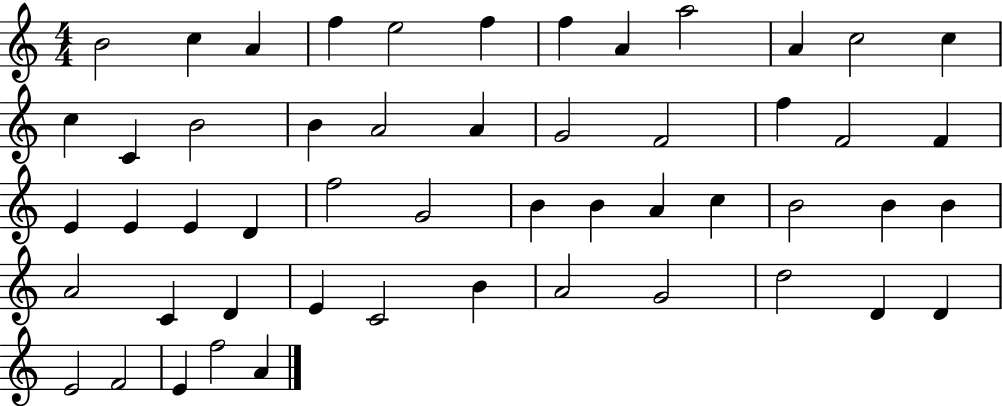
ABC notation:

X:1
T:
M:4/4
L:1/8
K:C
B4 c2 A2 | f2 e4 f2 | f2 A2 a4 | A2 c4 c2 |
c2 C2 B4 | B2 A4 A2 | G4 F4 | f2 F4 F2 |
E2 E2 E2 D2 | f4 G4 | B2 B2 A2 c2 | B4 B2 B2 |
A4 C2 D2 | E2 C4 B2 | A4 G4 | d4 D2 D2 |
E4 F4 | E2 f4 A2 |]